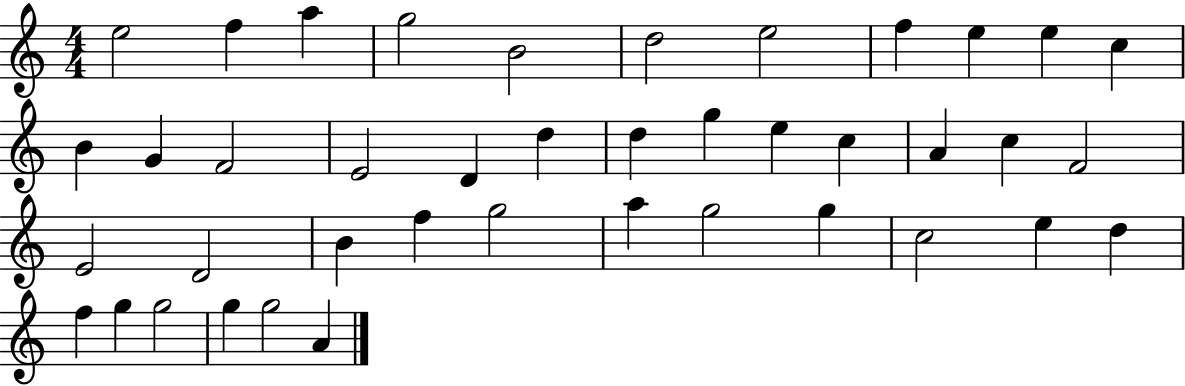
E5/h F5/q A5/q G5/h B4/h D5/h E5/h F5/q E5/q E5/q C5/q B4/q G4/q F4/h E4/h D4/q D5/q D5/q G5/q E5/q C5/q A4/q C5/q F4/h E4/h D4/h B4/q F5/q G5/h A5/q G5/h G5/q C5/h E5/q D5/q F5/q G5/q G5/h G5/q G5/h A4/q